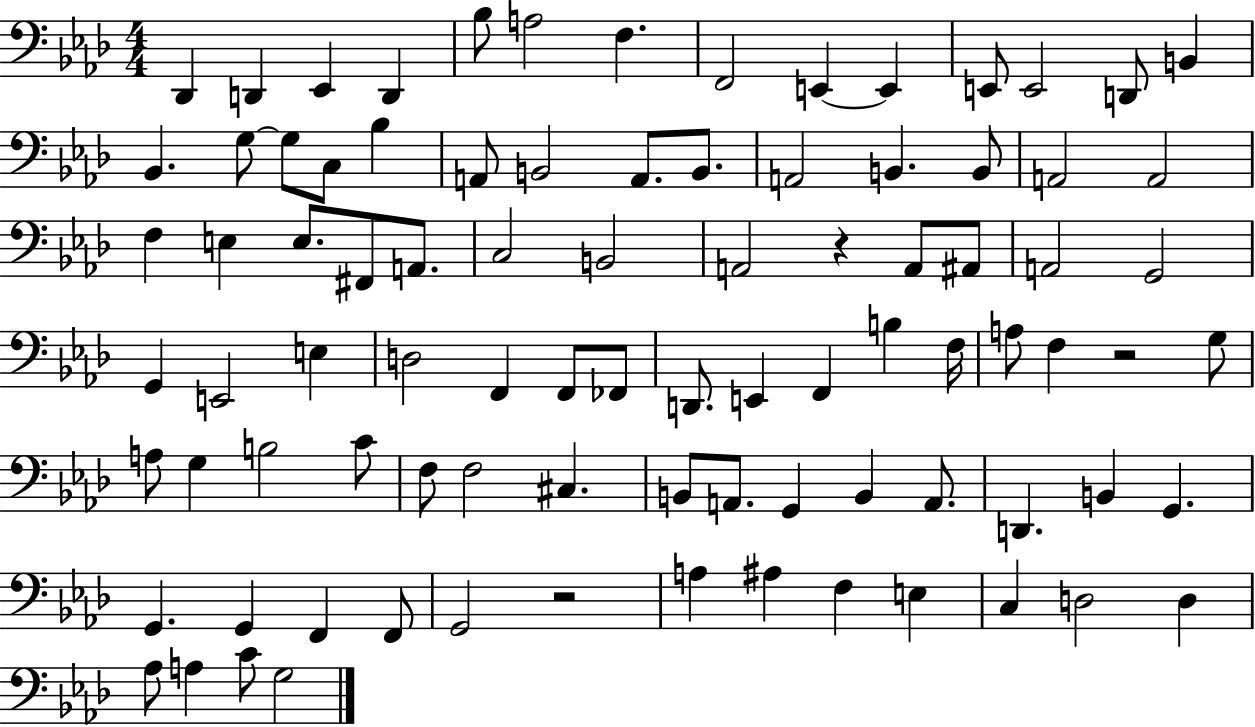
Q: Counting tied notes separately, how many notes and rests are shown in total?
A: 89